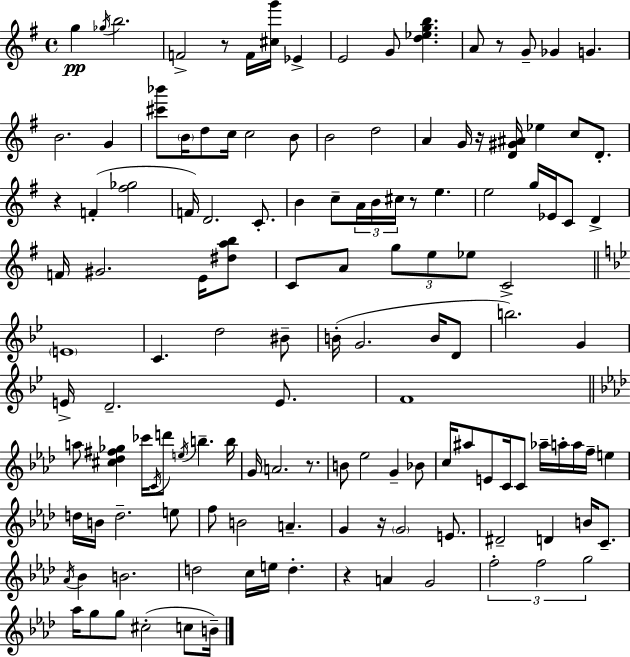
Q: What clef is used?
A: treble